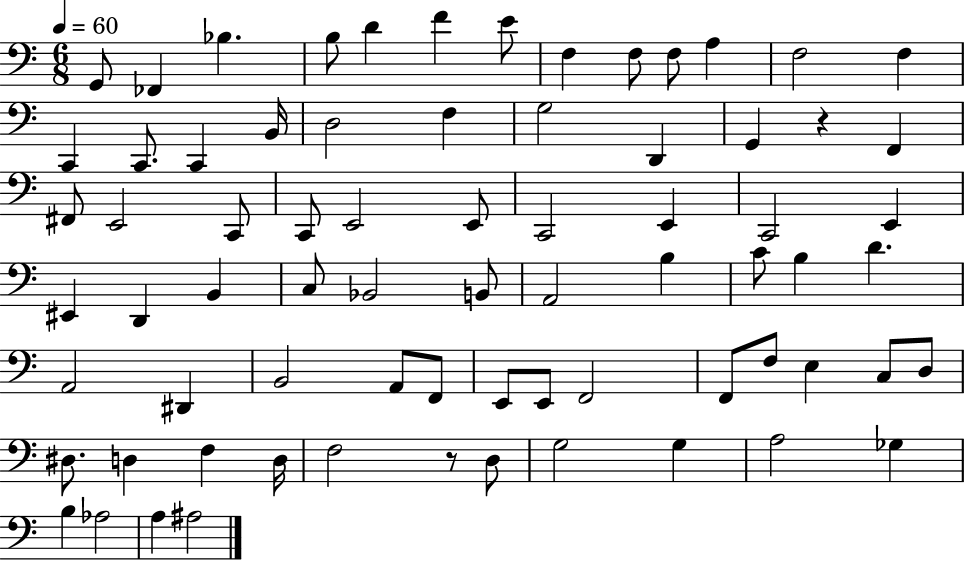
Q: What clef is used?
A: bass